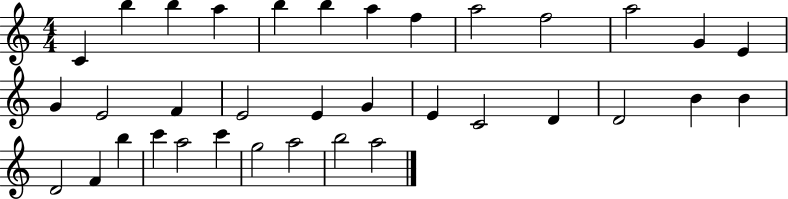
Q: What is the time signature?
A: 4/4